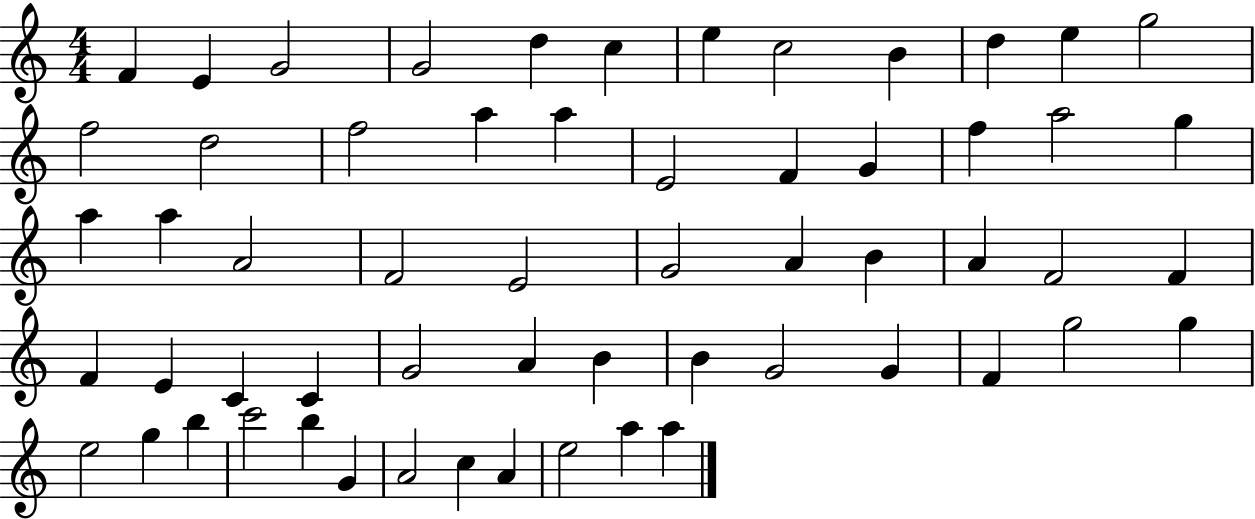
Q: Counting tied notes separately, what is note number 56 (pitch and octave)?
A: A4